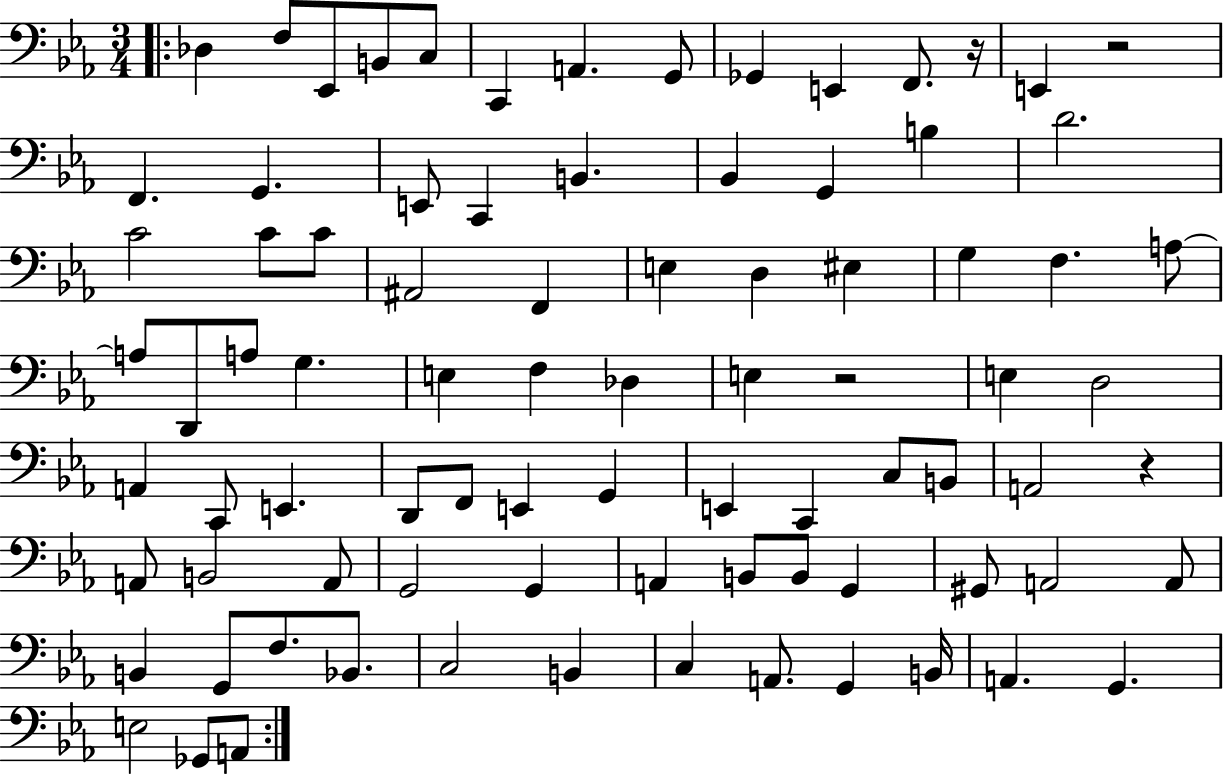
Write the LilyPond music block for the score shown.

{
  \clef bass
  \numericTimeSignature
  \time 3/4
  \key ees \major
  \repeat volta 2 { \bar ".|:" des4 f8 ees,8 b,8 c8 | c,4 a,4. g,8 | ges,4 e,4 f,8. r16 | e,4 r2 | \break f,4. g,4. | e,8 c,4 b,4. | bes,4 g,4 b4 | d'2. | \break c'2 c'8 c'8 | ais,2 f,4 | e4 d4 eis4 | g4 f4. a8~ | \break a8 d,8 a8 g4. | e4 f4 des4 | e4 r2 | e4 d2 | \break a,4 c,8 e,4. | d,8 f,8 e,4 g,4 | e,4 c,4 c8 b,8 | a,2 r4 | \break a,8 b,2 a,8 | g,2 g,4 | a,4 b,8 b,8 g,4 | gis,8 a,2 a,8 | \break b,4 g,8 f8. bes,8. | c2 b,4 | c4 a,8. g,4 b,16 | a,4. g,4. | \break e2 ges,8 a,8 | }
}